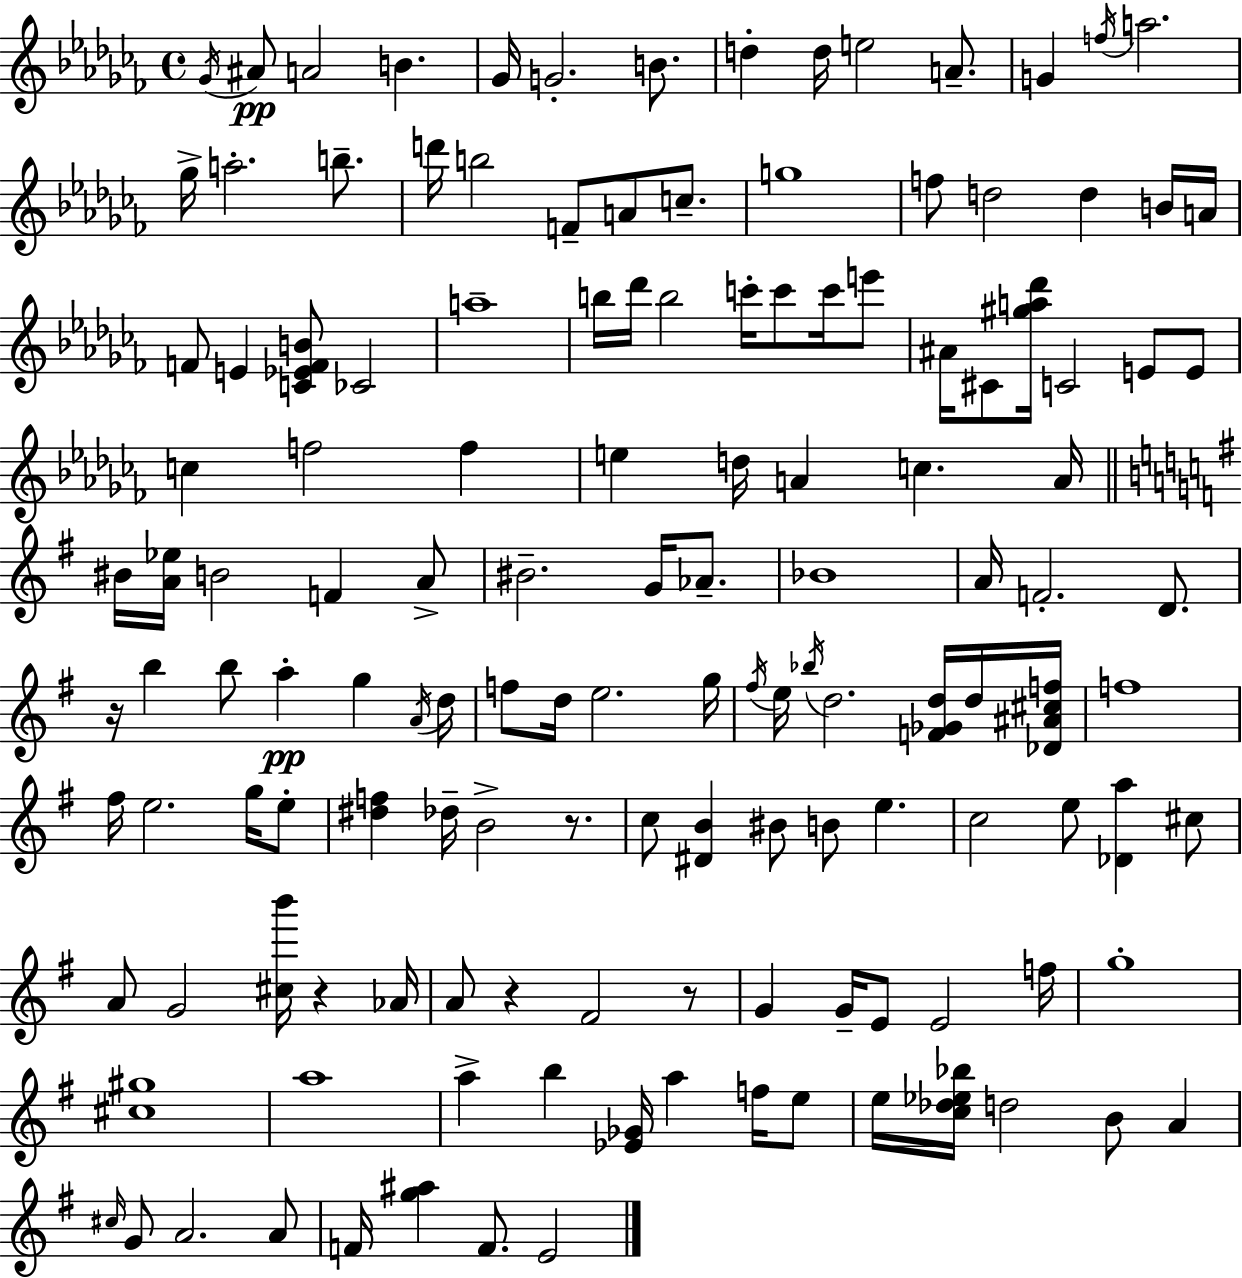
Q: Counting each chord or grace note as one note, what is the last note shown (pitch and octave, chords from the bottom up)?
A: E4